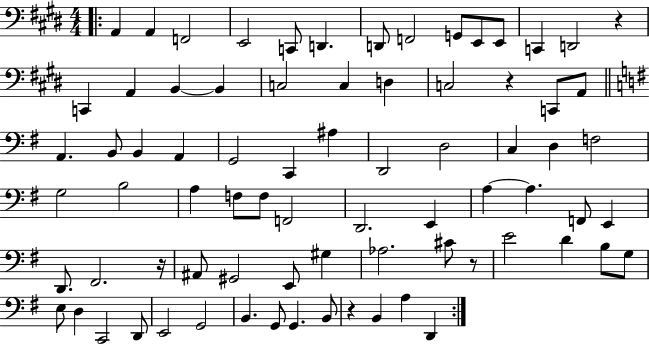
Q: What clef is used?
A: bass